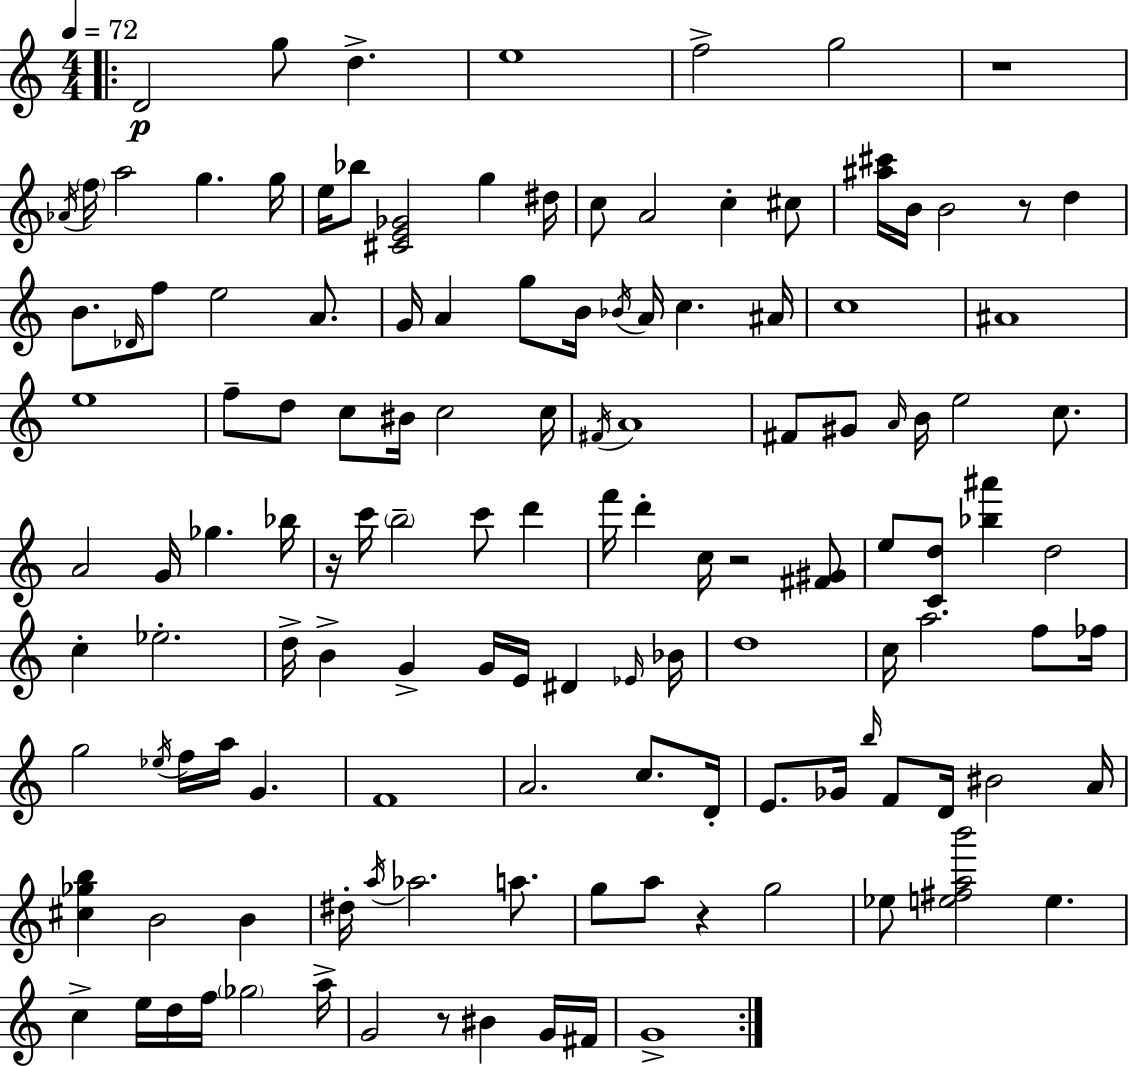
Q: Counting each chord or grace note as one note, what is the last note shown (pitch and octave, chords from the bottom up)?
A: G4